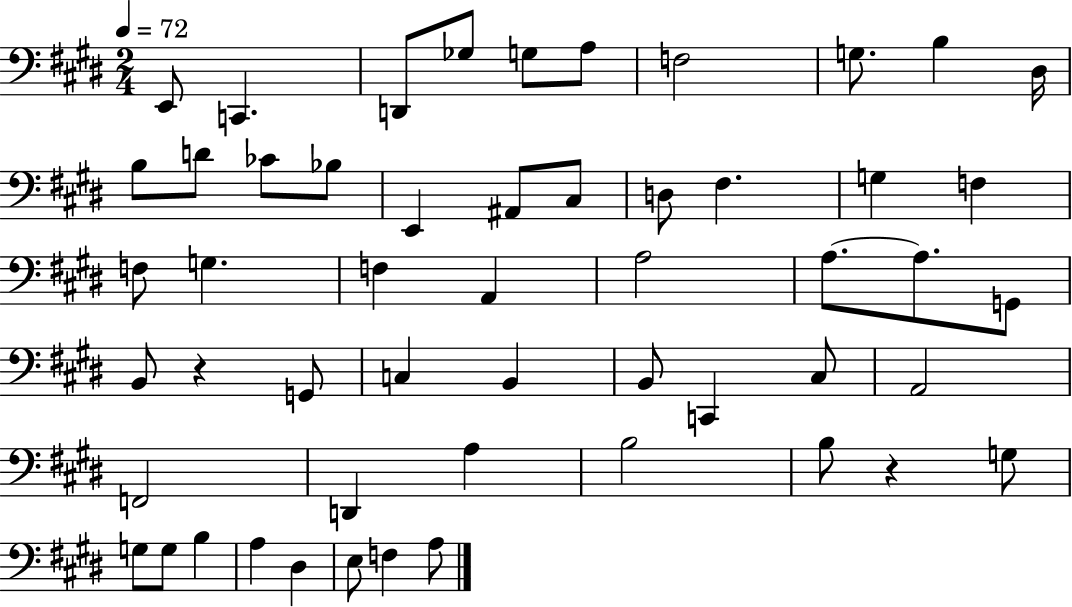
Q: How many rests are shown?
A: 2